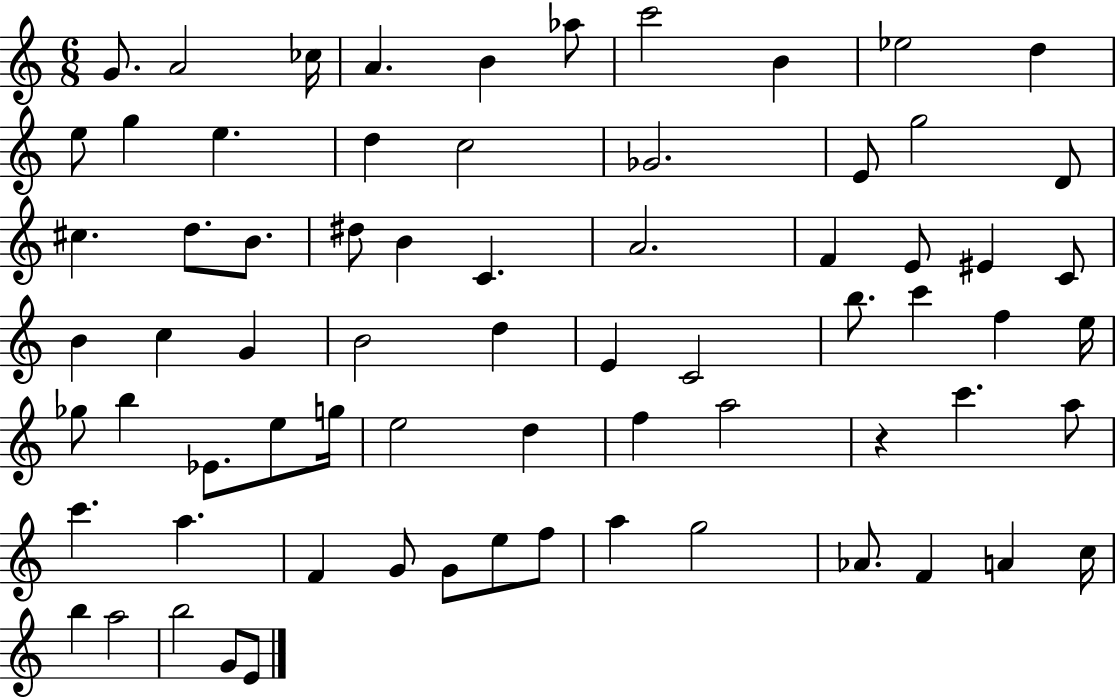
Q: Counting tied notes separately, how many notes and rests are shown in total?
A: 71